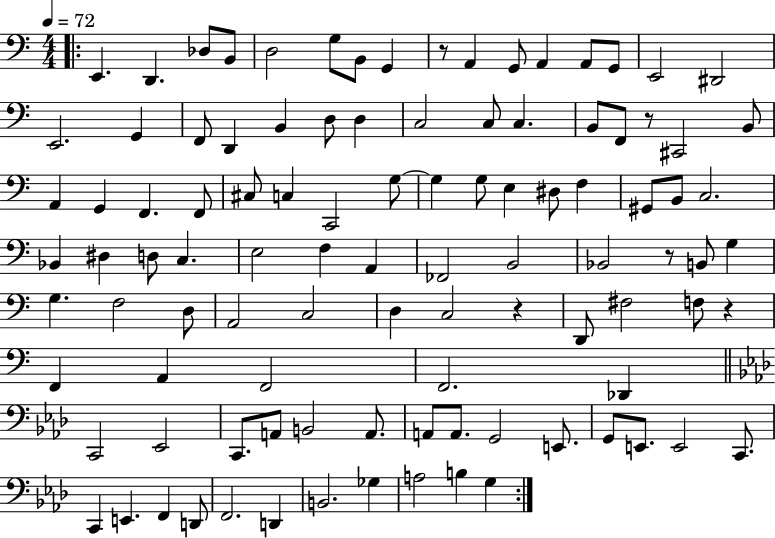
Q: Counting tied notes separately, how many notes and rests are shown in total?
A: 102